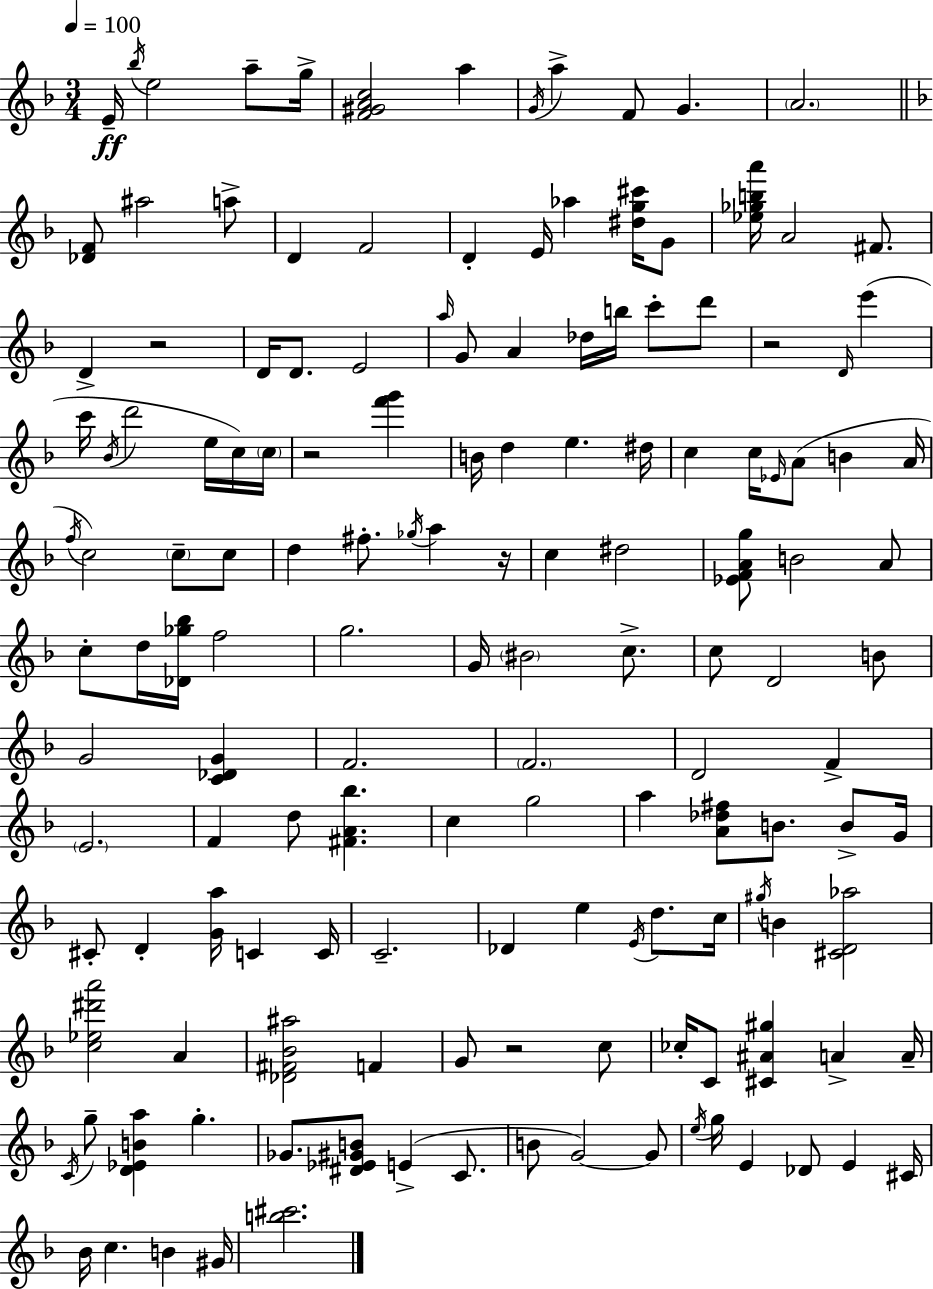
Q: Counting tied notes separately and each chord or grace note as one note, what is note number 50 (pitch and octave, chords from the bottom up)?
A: C5